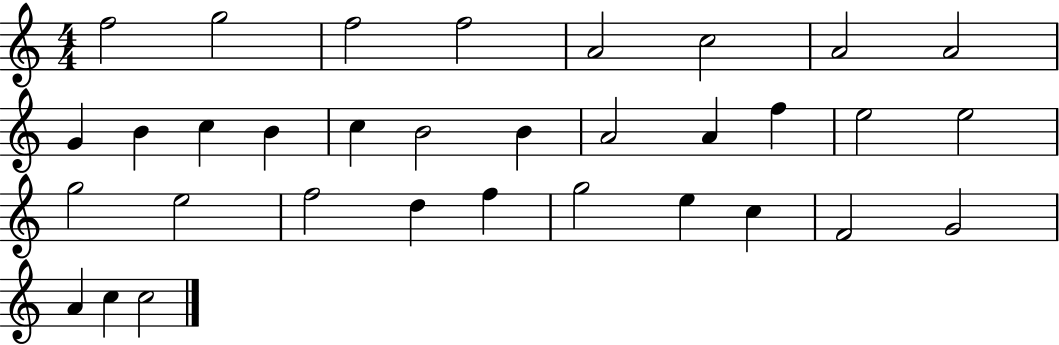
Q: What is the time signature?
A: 4/4